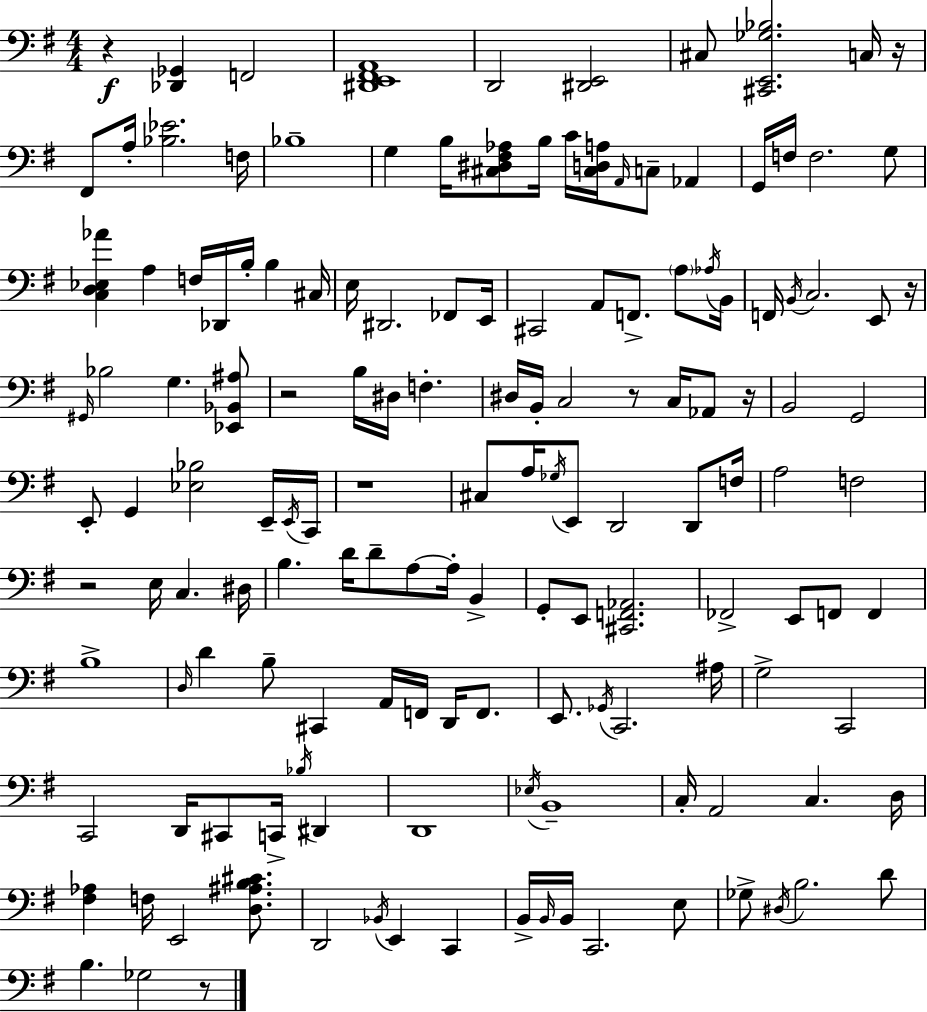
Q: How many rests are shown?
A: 9